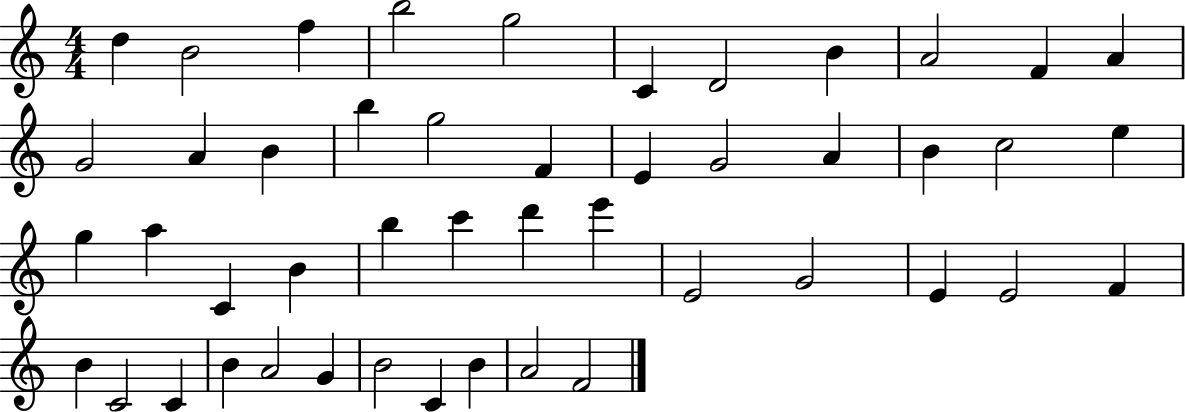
{
  \clef treble
  \numericTimeSignature
  \time 4/4
  \key c \major
  d''4 b'2 f''4 | b''2 g''2 | c'4 d'2 b'4 | a'2 f'4 a'4 | \break g'2 a'4 b'4 | b''4 g''2 f'4 | e'4 g'2 a'4 | b'4 c''2 e''4 | \break g''4 a''4 c'4 b'4 | b''4 c'''4 d'''4 e'''4 | e'2 g'2 | e'4 e'2 f'4 | \break b'4 c'2 c'4 | b'4 a'2 g'4 | b'2 c'4 b'4 | a'2 f'2 | \break \bar "|."
}